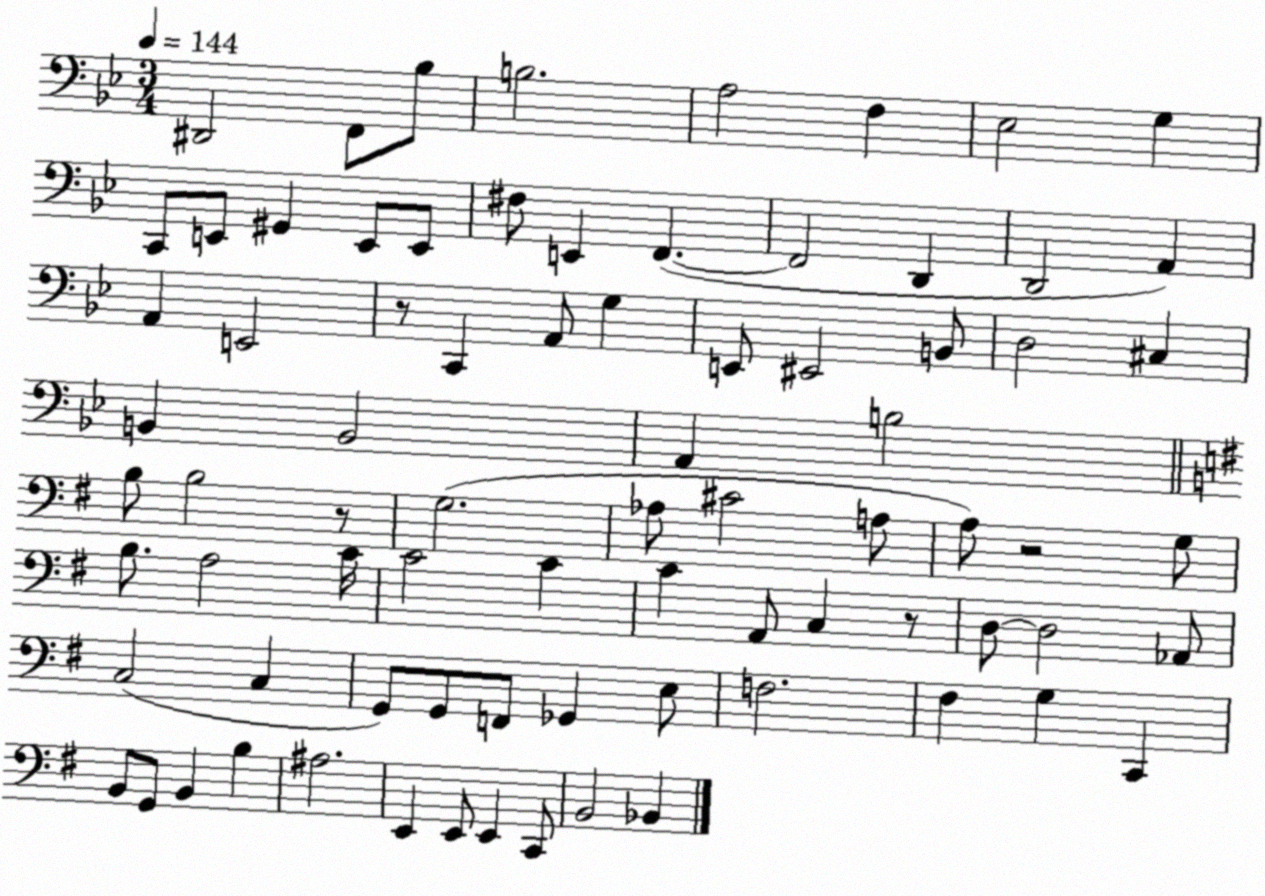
X:1
T:
M:3/4
L:1/8
Q:1/4=144
K:Bb clef=bass
^D,,4 F,, B, | =B,6 | A,4 F,2 | E,4 G,2 |
C,, =E,, ^G,,2 =E,, =E,, | ^F, =E,,2 (=F,,3- | F,,4 D,,2 | D,,4 A,,2) |
A,,2 =E,,4 | z C,,2 A,, G,2 | =E,, ^E,,4 =B,, | D,4 ^C,2 |
=B,,2 =B,,4 | A,,2 =B,4 ||
K:Em clef=bass
B, B,4 z | (G,6 | _A, ^C4 =A, | A,) z4 G, |
B,3/2 A,4 C/2 | C4 C2 | C2 A,, C,2 z | D,- D,4 _A,, |
(C,4 C,2 | G,,) G,, =F,, _G,,2 E, | =F,6 | F,2 G,2 C,,2 |
B,, G,, B,,2 B,2 | ^A,6 | E,,2 E,, E,,2 C,, | B,,4 _B,,2 |]